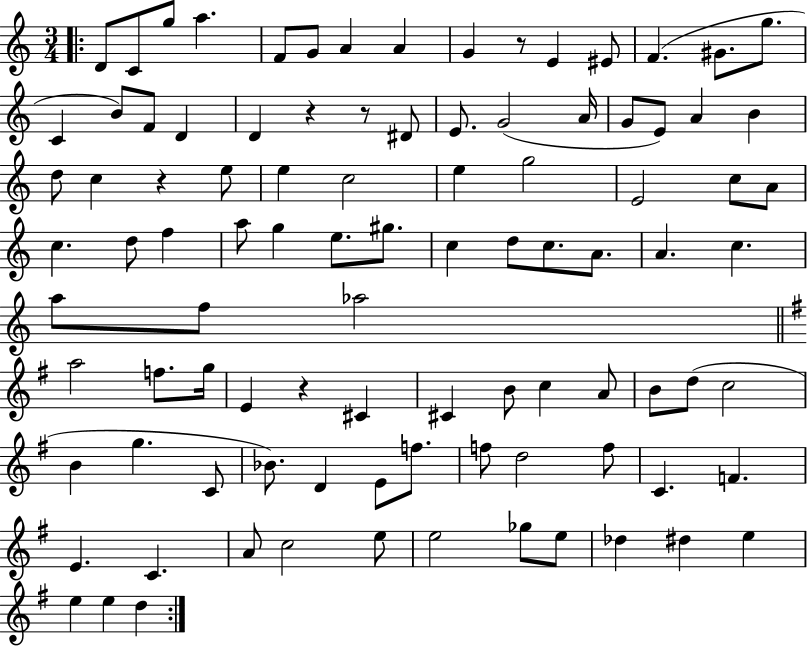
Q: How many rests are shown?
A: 5